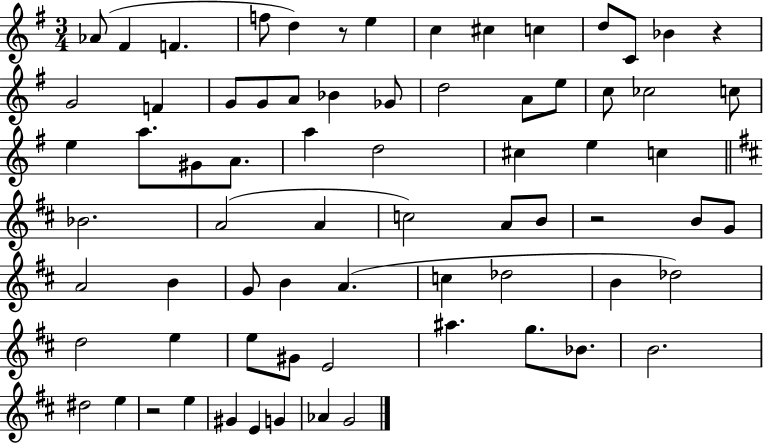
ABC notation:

X:1
T:
M:3/4
L:1/8
K:G
(_A F2 =F3 | =f d2) z e2 | c2 ^c2 =c2 | d C _B2 z2 |
G4 =F2 | G G A _B2 _G | d4 A e | c _c4 =c |
e2 a3/2 ^G A3/2 | a2 d4 | ^c2 e2 =c2 ||
K:D
_B6 | (A4 A2 | =c4) A B | z4 B G |
A4 B2 | G B2 (A3 | =c2 _d4 | B2 _d4) |
d4 e2 | e ^G E4 | ^a3 g3/2 _B3/2 | B6 |
^d4 e2 | z4 e2 | ^G2 E2 =G2 | _A2 G4 |]